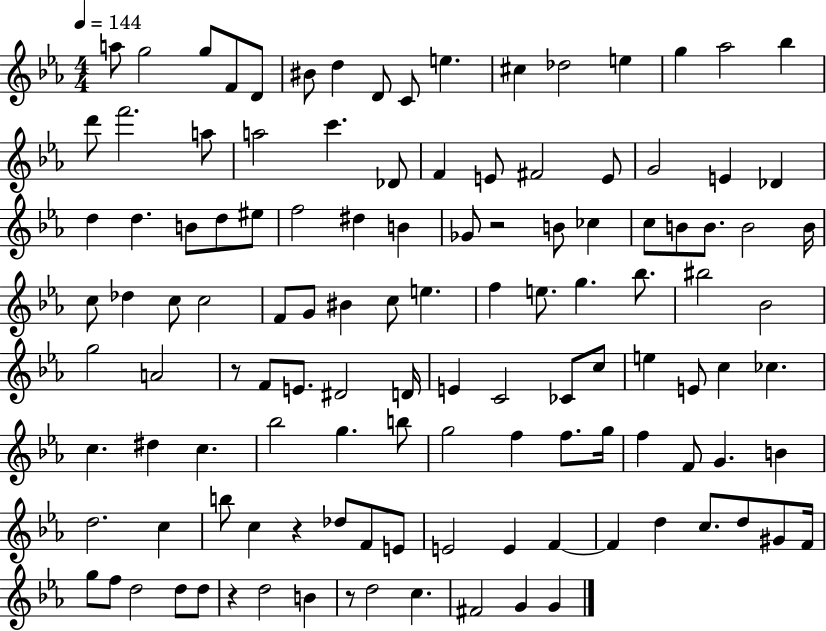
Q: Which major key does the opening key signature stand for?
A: Eb major